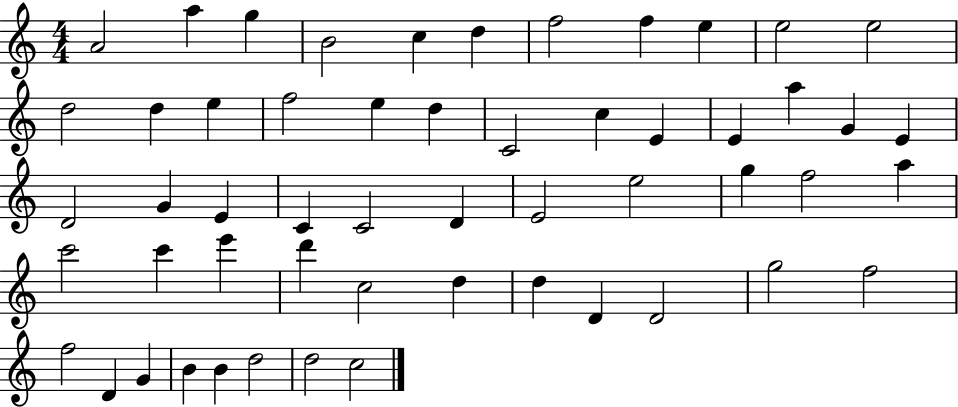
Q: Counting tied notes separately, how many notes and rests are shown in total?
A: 54